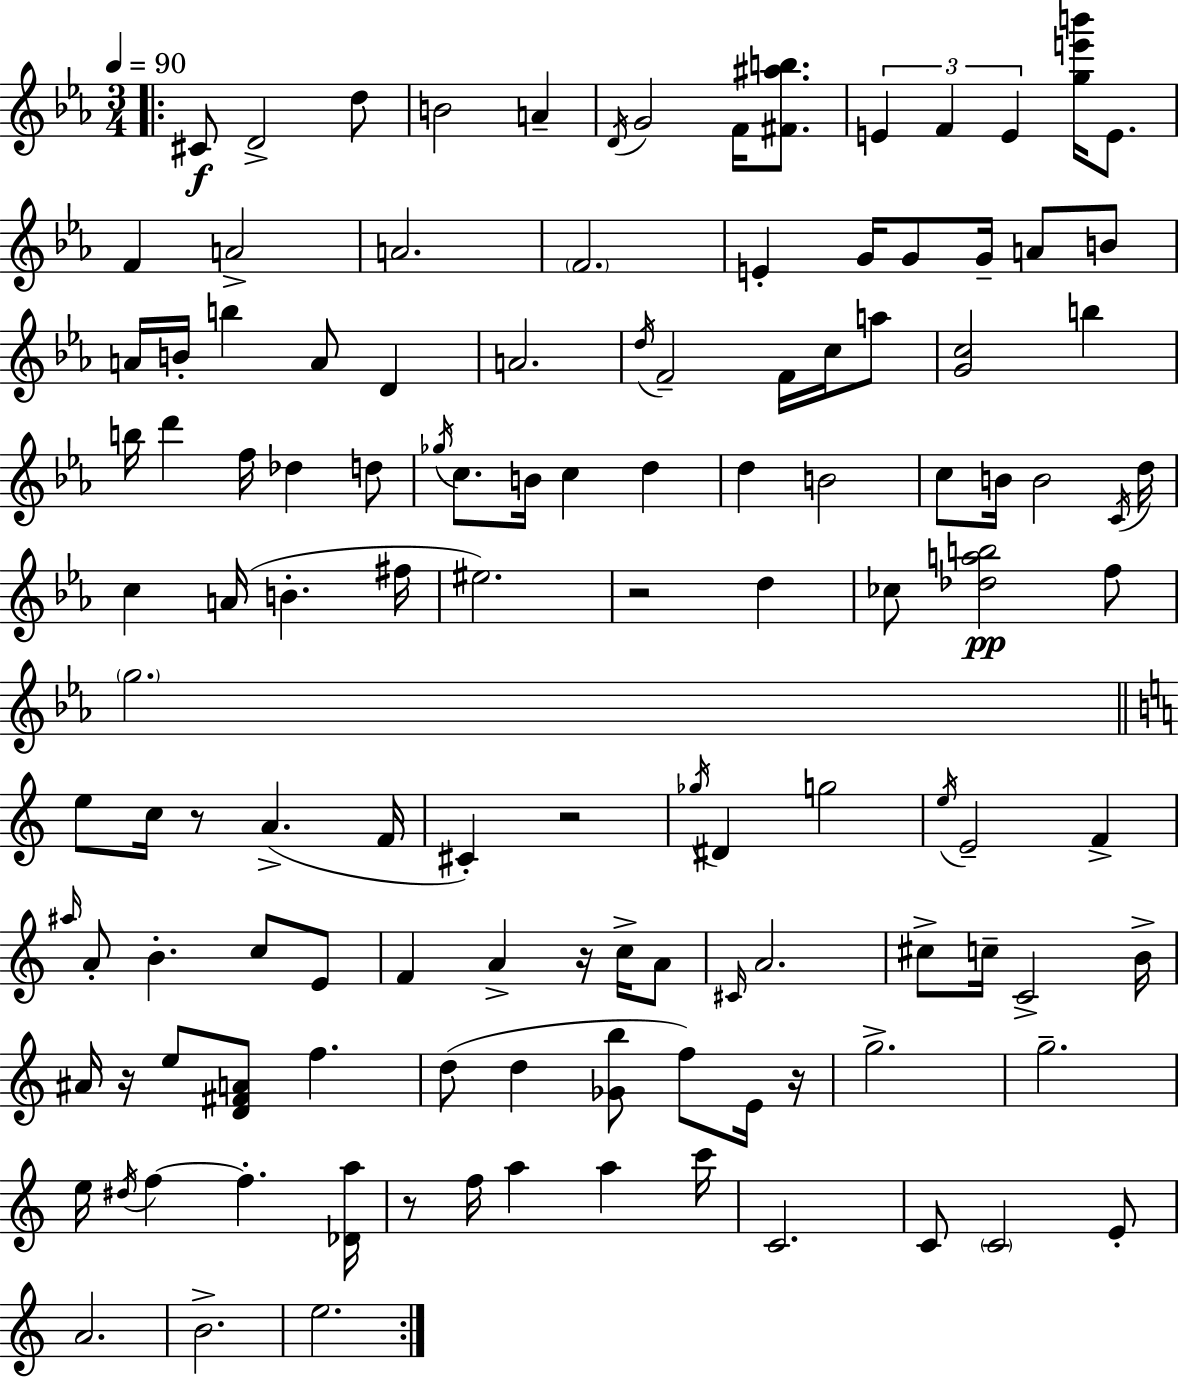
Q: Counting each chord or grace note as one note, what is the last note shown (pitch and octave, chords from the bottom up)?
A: E5